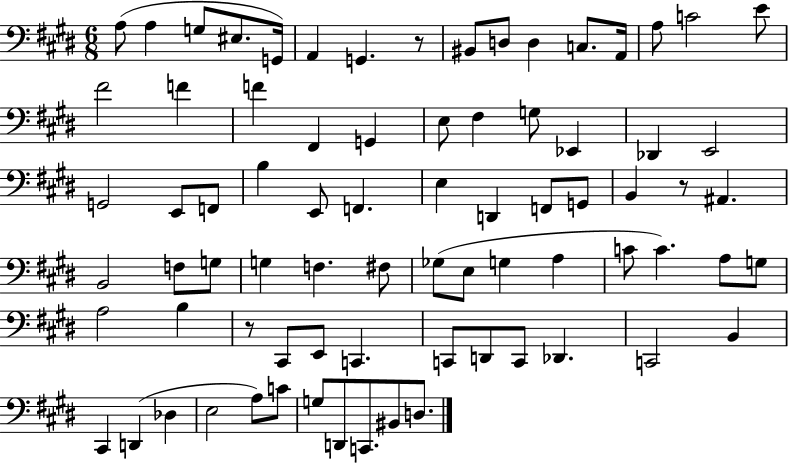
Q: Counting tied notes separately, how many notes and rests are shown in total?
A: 77